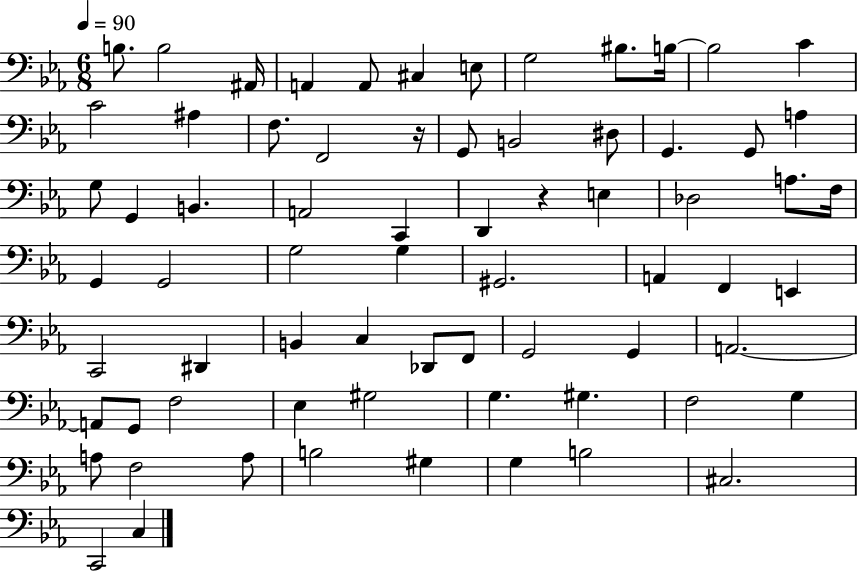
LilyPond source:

{
  \clef bass
  \numericTimeSignature
  \time 6/8
  \key ees \major
  \tempo 4 = 90
  b8. b2 ais,16 | a,4 a,8 cis4 e8 | g2 bis8. b16~ | b2 c'4 | \break c'2 ais4 | f8. f,2 r16 | g,8 b,2 dis8 | g,4. g,8 a4 | \break g8 g,4 b,4. | a,2 c,4 | d,4 r4 e4 | des2 a8. f16 | \break g,4 g,2 | g2 g4 | gis,2. | a,4 f,4 e,4 | \break c,2 dis,4 | b,4 c4 des,8 f,8 | g,2 g,4 | a,2.~ | \break a,8 g,8 f2 | ees4 gis2 | g4. gis4. | f2 g4 | \break a8 f2 a8 | b2 gis4 | g4 b2 | cis2. | \break c,2 c4 | \bar "|."
}